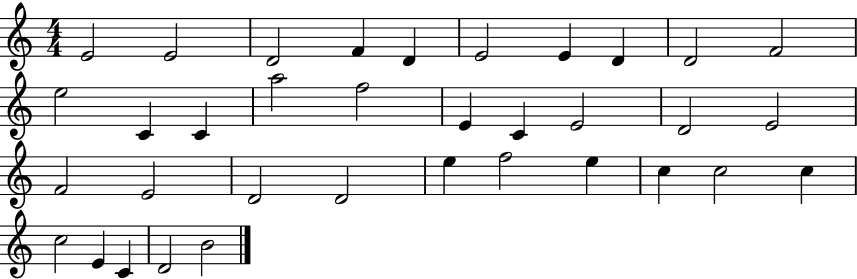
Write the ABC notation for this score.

X:1
T:
M:4/4
L:1/8
K:C
E4 E4 | D4 F2 D2 | E4 E2 D2 | D4 F4 |
e4 C2 C2 | a4 f4 | E2 C2 E4 | D4 E4 |
F4 E4 | D4 D4 | e2 f4 e2 | c2 c4 c2 |
c4 E2 C2 | D4 B4 |]